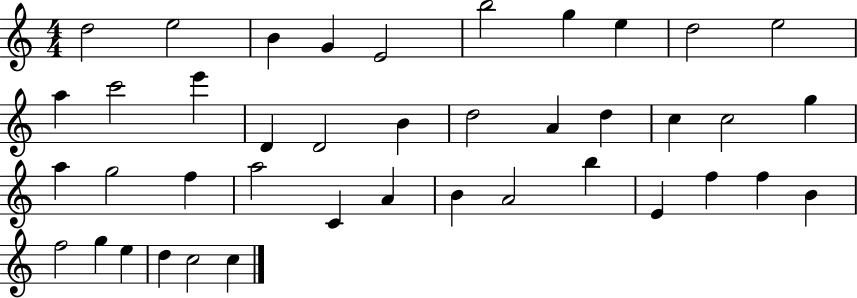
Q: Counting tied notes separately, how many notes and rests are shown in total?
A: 41